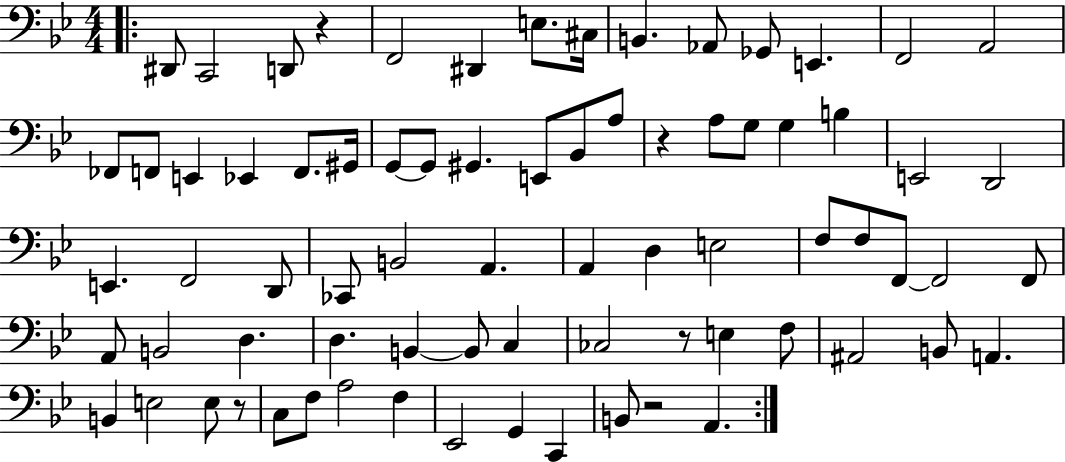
D#2/e C2/h D2/e R/q F2/h D#2/q E3/e. C#3/s B2/q. Ab2/e Gb2/e E2/q. F2/h A2/h Fb2/e F2/e E2/q Eb2/q F2/e. G#2/s G2/e G2/e G#2/q. E2/e Bb2/e A3/e R/q A3/e G3/e G3/q B3/q E2/h D2/h E2/q. F2/h D2/e Cb2/e B2/h A2/q. A2/q D3/q E3/h F3/e F3/e F2/e F2/h F2/e A2/e B2/h D3/q. D3/q. B2/q B2/e C3/q Cb3/h R/e E3/q F3/e A#2/h B2/e A2/q. B2/q E3/h E3/e R/e C3/e F3/e A3/h F3/q Eb2/h G2/q C2/q B2/e R/h A2/q.